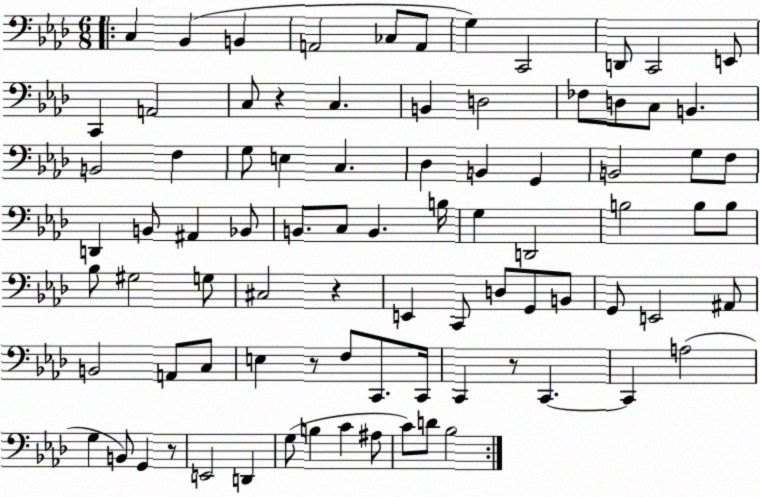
X:1
T:
M:6/8
L:1/8
K:Ab clef=bass
|: C,2 (B,,2 =B,,2 | =A,,4 _C, =A,, | G,2) C,,4 | =D,, C,,4 =E,, |
C,,2 =A,,4 | C, z2 C,3 | =B,,2 =D,4 | _F, =D, C, =B,,3 |
=B,,4 F,2 | G, =E,2 C,3 | D,2 =B,,2 G,,2 | =B,,4 G, F, |
=D,,2 =B,, ^A,,2 _B,, | =B,,3/2 C, =B,,3 =B,/2 | G,2 =D,,4 | =B,4 =B, =B, |
B, ^G,4 =G, | ^C,4 z2 | =E,,2 C,, =D, G,, =B,, | G,, =E,,4 ^A,, |
=B,,4 =A,, C, | =E,2 z F, C,,3/2 C,,/2 | C,,2 z C,,3- | C,,2 (=A,4 |
G,2 =B,,) G,,2 z | =E,,4 =D,,2 | (G, =B,2 C2 ^A, | C) =D B,4 :|